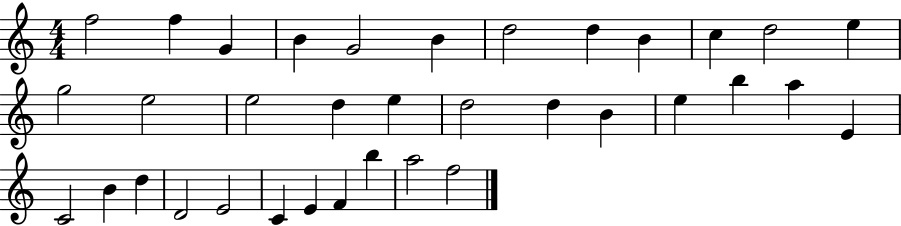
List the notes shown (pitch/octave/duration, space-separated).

F5/h F5/q G4/q B4/q G4/h B4/q D5/h D5/q B4/q C5/q D5/h E5/q G5/h E5/h E5/h D5/q E5/q D5/h D5/q B4/q E5/q B5/q A5/q E4/q C4/h B4/q D5/q D4/h E4/h C4/q E4/q F4/q B5/q A5/h F5/h